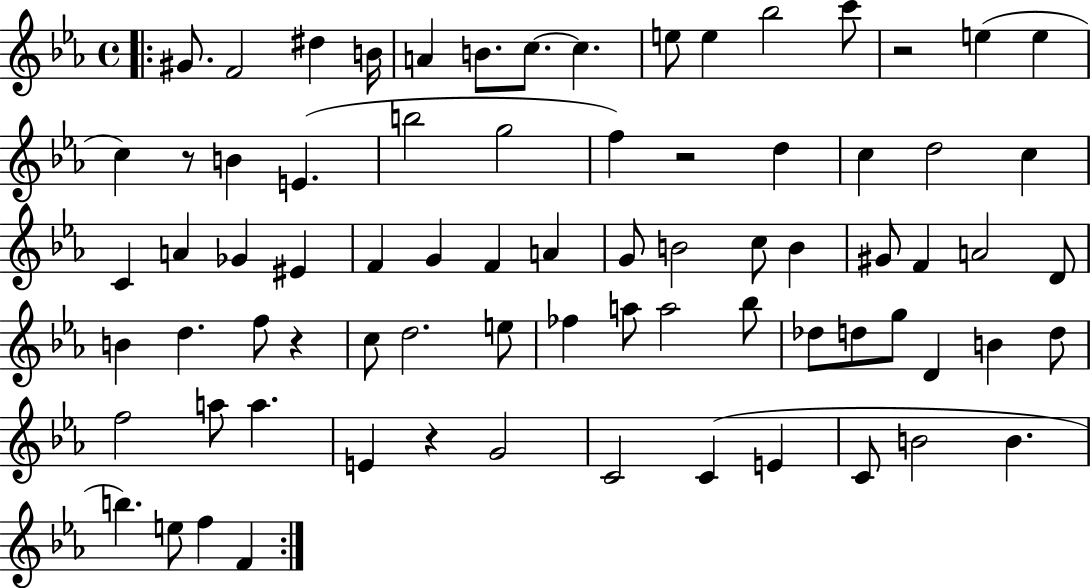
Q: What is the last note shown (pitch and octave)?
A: F4